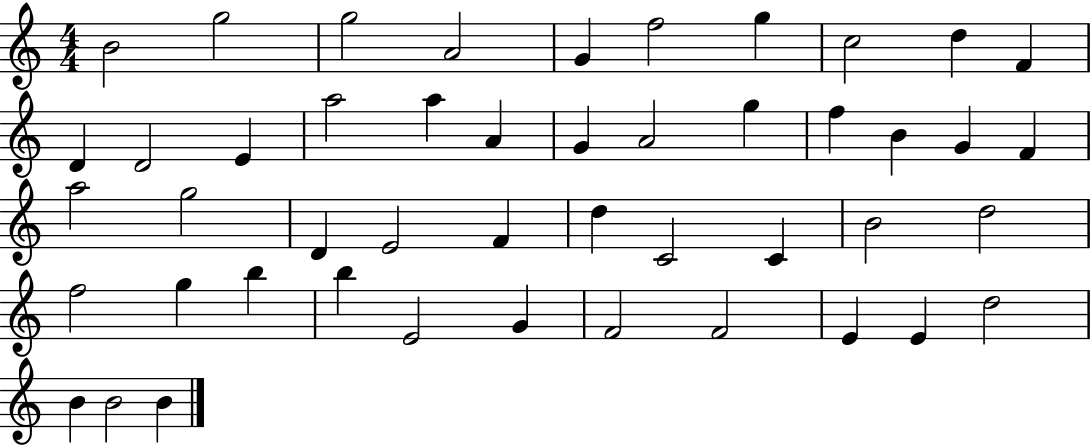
X:1
T:
M:4/4
L:1/8
K:C
B4 g4 | g4 A4 | G2 f4 g2 | c4 d2 F2 |
D2 D4 E2 | a4 a2 A2 | G2 A4 g2 | f2 B2 G2 F2 |
a4 g4 | D2 E4 F2 | d2 C4 C2 | B4 d4 |
f4 g2 b2 | b2 E4 G2 | F4 F4 | E2 E2 d4 |
B2 B4 B2 |]